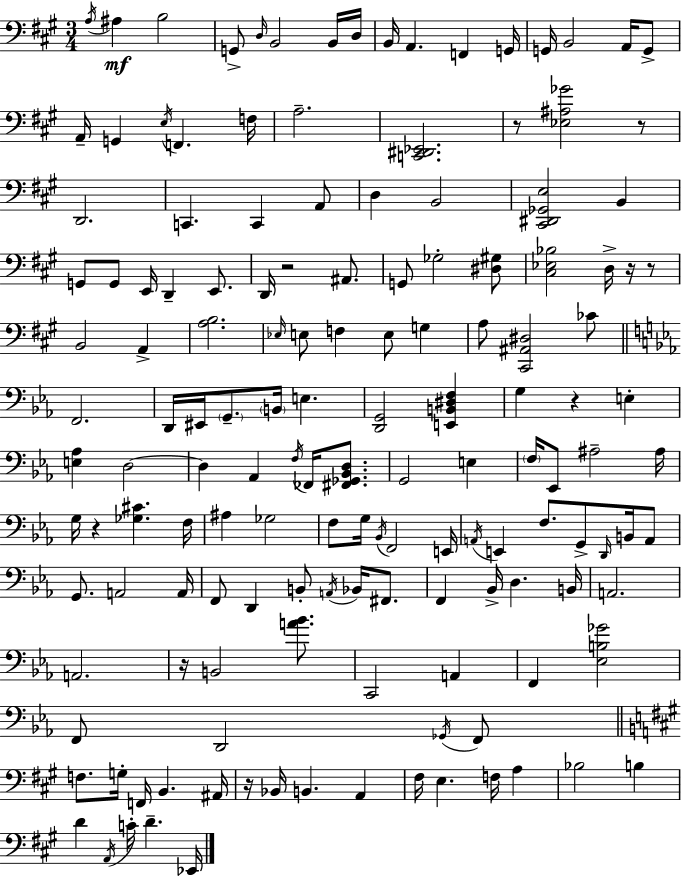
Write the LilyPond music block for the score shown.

{
  \clef bass
  \numericTimeSignature
  \time 3/4
  \key a \major
  \acciaccatura { a16 }\mf ais4 b2 | g,8-> \grace { d16 } b,2 b,16 d16 | b,16 a,4. f,4 g,16 | g,16 b,2 a,16 g,8-> | \break a,16-- g,4 \acciaccatura { e16 } f,4. f16 | a2.-- | <c, dis, ees,>2. | r8 <ees ais ges'>2 r8 | \break d,2. | c,4. c,4 a,8 | d4 b,2 | <cis, dis, ges, e>2 b,4 | \break g,8 g,8 e,16 d,4-- e,8. | d,16 r2 ais,8. | g,8 ges2-. <dis gis>8 | <cis ees bes>2 d16-> r16 r8 | \break b,2 a,4-> | <a b>2. | \grace { ees16 } e8 f4 e8 g4 | a8 <cis, ais, dis>2 ces'8 | \break \bar "||" \break \key ees \major f,2. | d,16 eis,16 \parenthesize g,8.-- \parenthesize b,16 e4. | <d, g,>2 <e, b, dis f>4 | g4 r4 e4-. | \break <e aes>4 d2~ | d4 aes,4 \acciaccatura { f16 } fes,16 <fis, ges, bes, d>8. | g,2 e4 | \parenthesize f16 ees,8 ais2-- ais16 | \break g16 r4 <ges cis'>4. f16 | ais4 ges2 | f8 g16 \acciaccatura { bes,16 } f,2 e,16 | \acciaccatura { a,16 } e,4 f8. g,8-> \grace { d,16 } b,16 a,8 | \break g,8. a,2 a,16 | f,8 d,4 b,8-. \acciaccatura { a,16 } bes,16 fis,8. | f,4 bes,16-> d4. b,16 | a,2. | \break a,2. | r16 b,2 <a' bes'>8. | c,2 a,4 | f,4 <ees b ges'>2 | \break f,8 d,2 \acciaccatura { ges,16 } f,8 | \bar "||" \break \key a \major f8. g16-. f,16 b,4. ais,16 | r16 bes,16 b,4. a,4 | fis16 e4. f16 a4 | bes2 b4 | \break d'4 \acciaccatura { a,16 } c'16-. d'4.-- ees,16 | \bar "|."
}